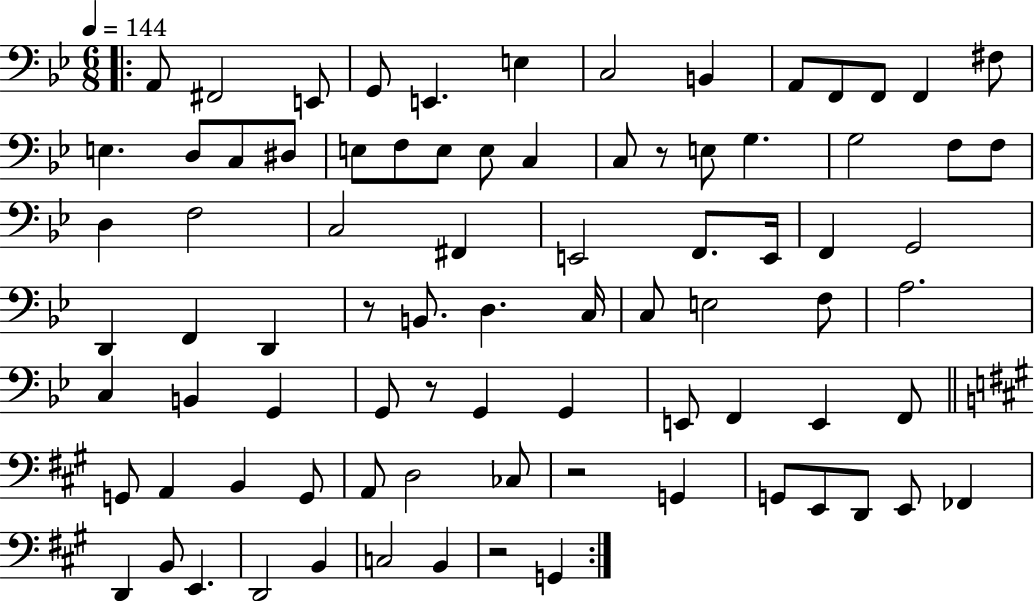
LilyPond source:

{
  \clef bass
  \numericTimeSignature
  \time 6/8
  \key bes \major
  \tempo 4 = 144
  \repeat volta 2 { \bar ".|:" a,8 fis,2 e,8 | g,8 e,4. e4 | c2 b,4 | a,8 f,8 f,8 f,4 fis8 | \break e4. d8 c8 dis8 | e8 f8 e8 e8 c4 | c8 r8 e8 g4. | g2 f8 f8 | \break d4 f2 | c2 fis,4 | e,2 f,8. e,16 | f,4 g,2 | \break d,4 f,4 d,4 | r8 b,8. d4. c16 | c8 e2 f8 | a2. | \break c4 b,4 g,4 | g,8 r8 g,4 g,4 | e,8 f,4 e,4 f,8 | \bar "||" \break \key a \major g,8 a,4 b,4 g,8 | a,8 d2 ces8 | r2 g,4 | g,8 e,8 d,8 e,8 fes,4 | \break d,4 b,8 e,4. | d,2 b,4 | c2 b,4 | r2 g,4 | \break }
}